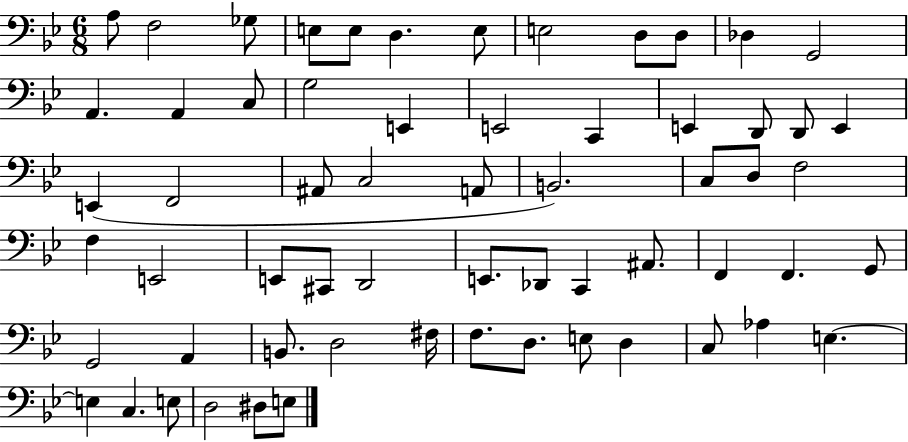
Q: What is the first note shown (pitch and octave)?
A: A3